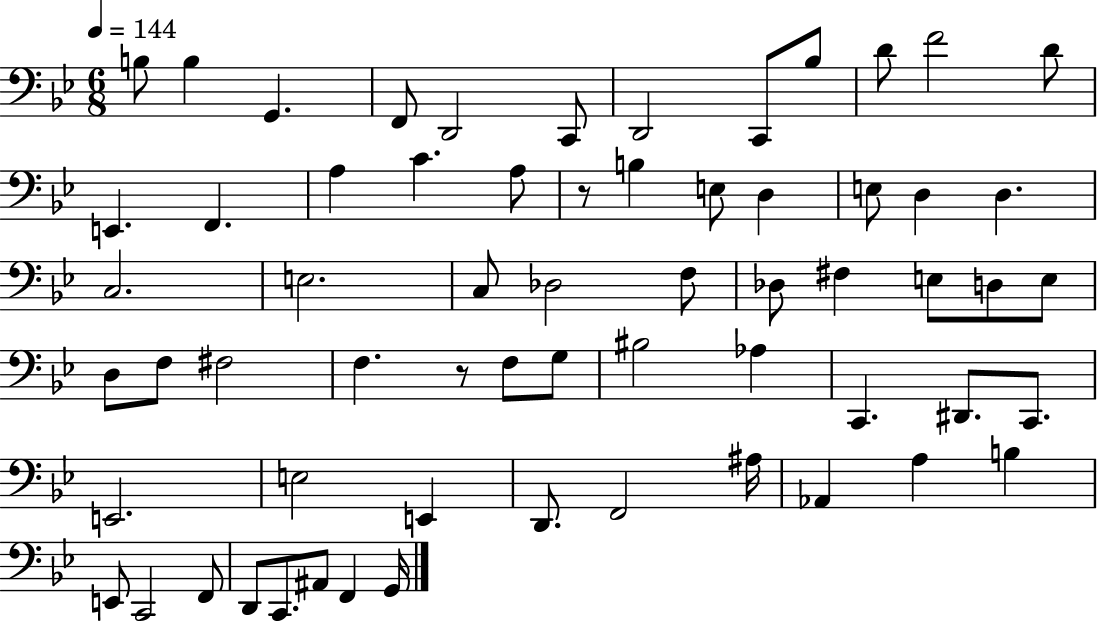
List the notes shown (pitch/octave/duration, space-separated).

B3/e B3/q G2/q. F2/e D2/h C2/e D2/h C2/e Bb3/e D4/e F4/h D4/e E2/q. F2/q. A3/q C4/q. A3/e R/e B3/q E3/e D3/q E3/e D3/q D3/q. C3/h. E3/h. C3/e Db3/h F3/e Db3/e F#3/q E3/e D3/e E3/e D3/e F3/e F#3/h F3/q. R/e F3/e G3/e B#3/h Ab3/q C2/q. D#2/e. C2/e. E2/h. E3/h E2/q D2/e. F2/h A#3/s Ab2/q A3/q B3/q E2/e C2/h F2/e D2/e C2/e. A#2/e F2/q G2/s